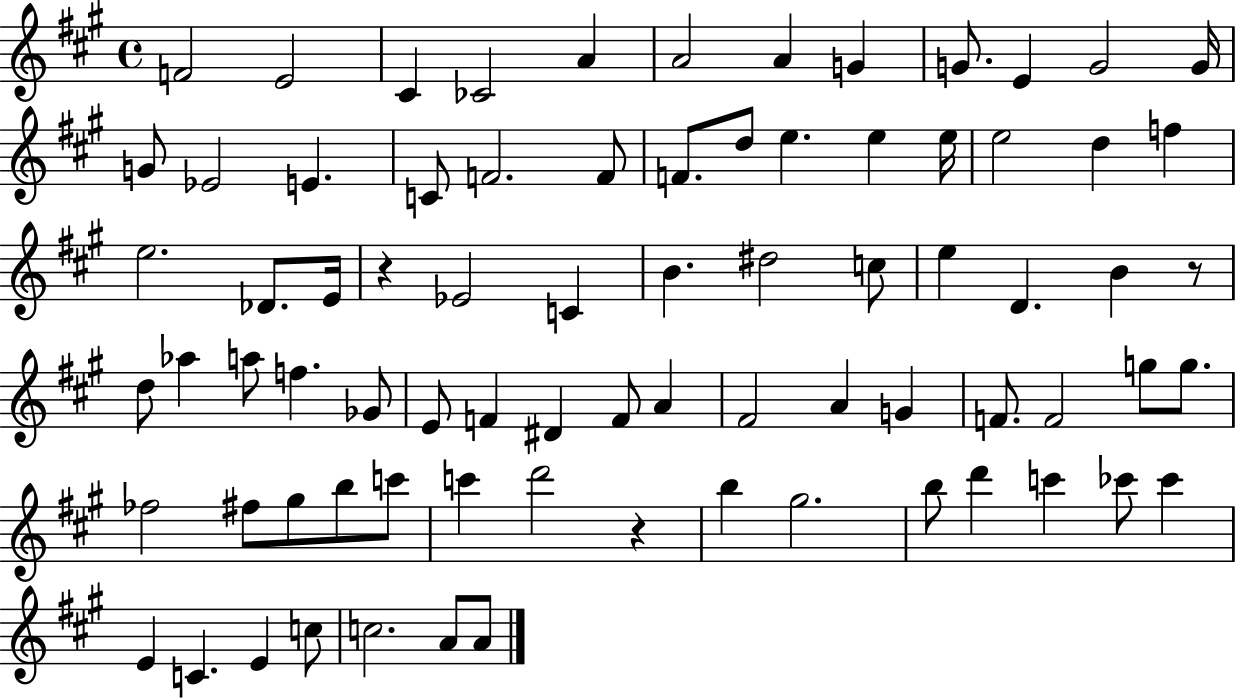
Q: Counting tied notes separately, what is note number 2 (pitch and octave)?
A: E4